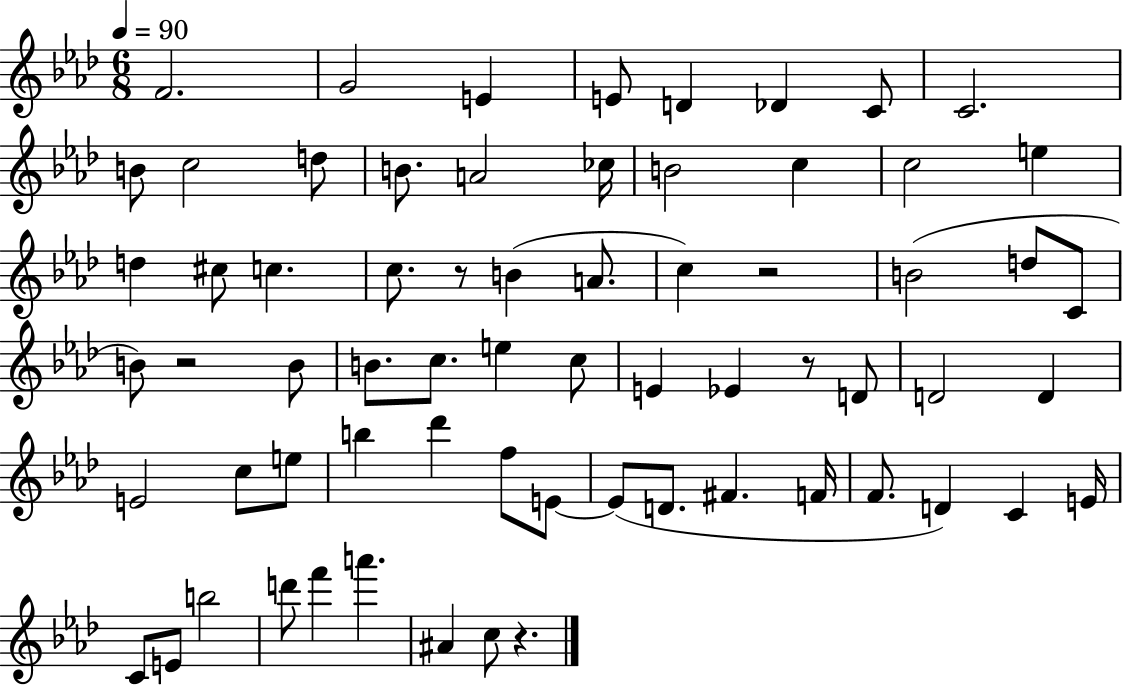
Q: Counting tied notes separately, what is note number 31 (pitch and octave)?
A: B4